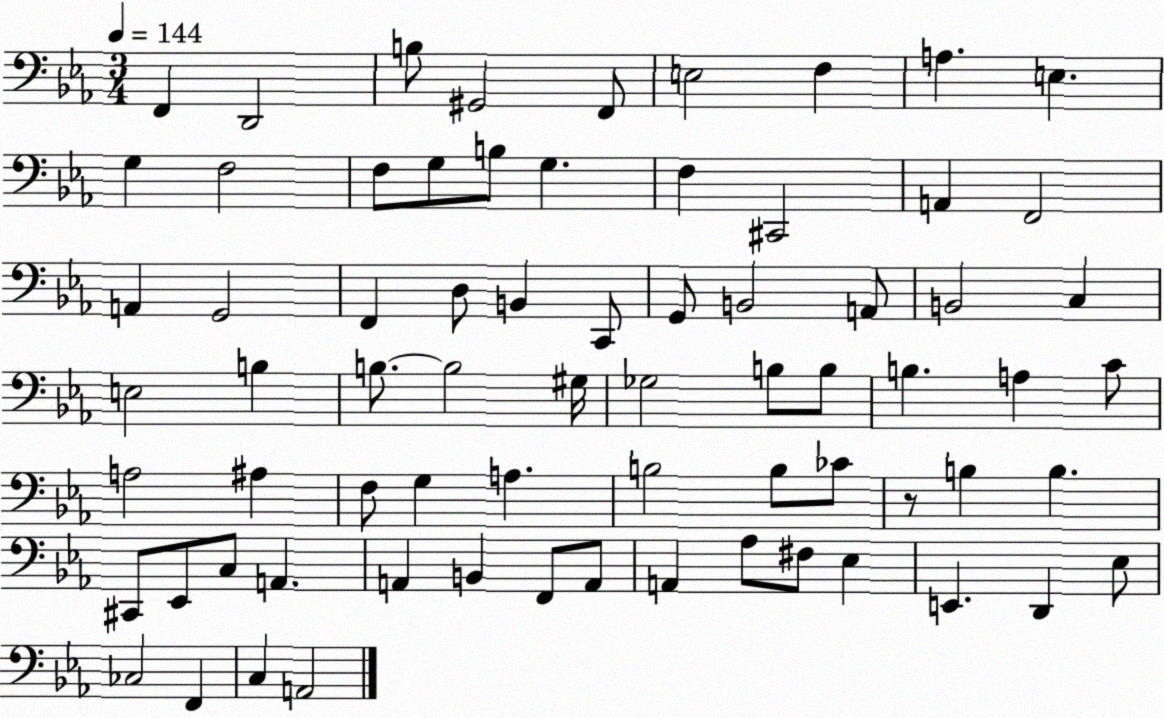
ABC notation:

X:1
T:
M:3/4
L:1/8
Q:1/4=144
K:Eb clef=bass
F,,2 D,,4 | =B, ^G,,4 F,, | =E,4 F,2 | =A,3 =E,3 |
G,2 F,4 | F, G, =B, G,3 | F,2 ^C,,4 | =A,,2 F,,4 |
=A,,2 G,,4 | F,,2 D, =B,,2 C,, | G,, =B,,4 =A,, | =B,,4 C,2 |
=E,4 =B,2 | =B,3/2- =B,4 ^G,/2 | _G,4 =B, =B, | =B,3 =A,2 C |
=A,4 ^A,2 | F, G,2 =A,3 | =B,4 =B, _C | z =B,2 =B,3 |
^C,, E,, =C, =A,,3 | =A,,2 =B,,2 F,, =A,, | =A,,2 _A, ^F, E,2 | =E,,3 D,,2 _E, |
_C,4 F,,2 | C,2 =A,,4 |]